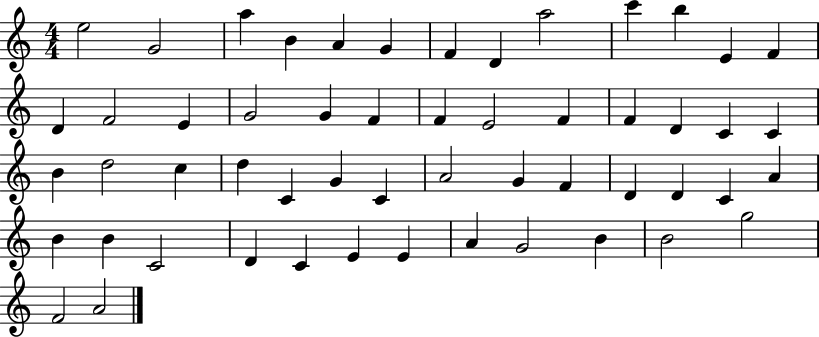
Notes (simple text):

E5/h G4/h A5/q B4/q A4/q G4/q F4/q D4/q A5/h C6/q B5/q E4/q F4/q D4/q F4/h E4/q G4/h G4/q F4/q F4/q E4/h F4/q F4/q D4/q C4/q C4/q B4/q D5/h C5/q D5/q C4/q G4/q C4/q A4/h G4/q F4/q D4/q D4/q C4/q A4/q B4/q B4/q C4/h D4/q C4/q E4/q E4/q A4/q G4/h B4/q B4/h G5/h F4/h A4/h